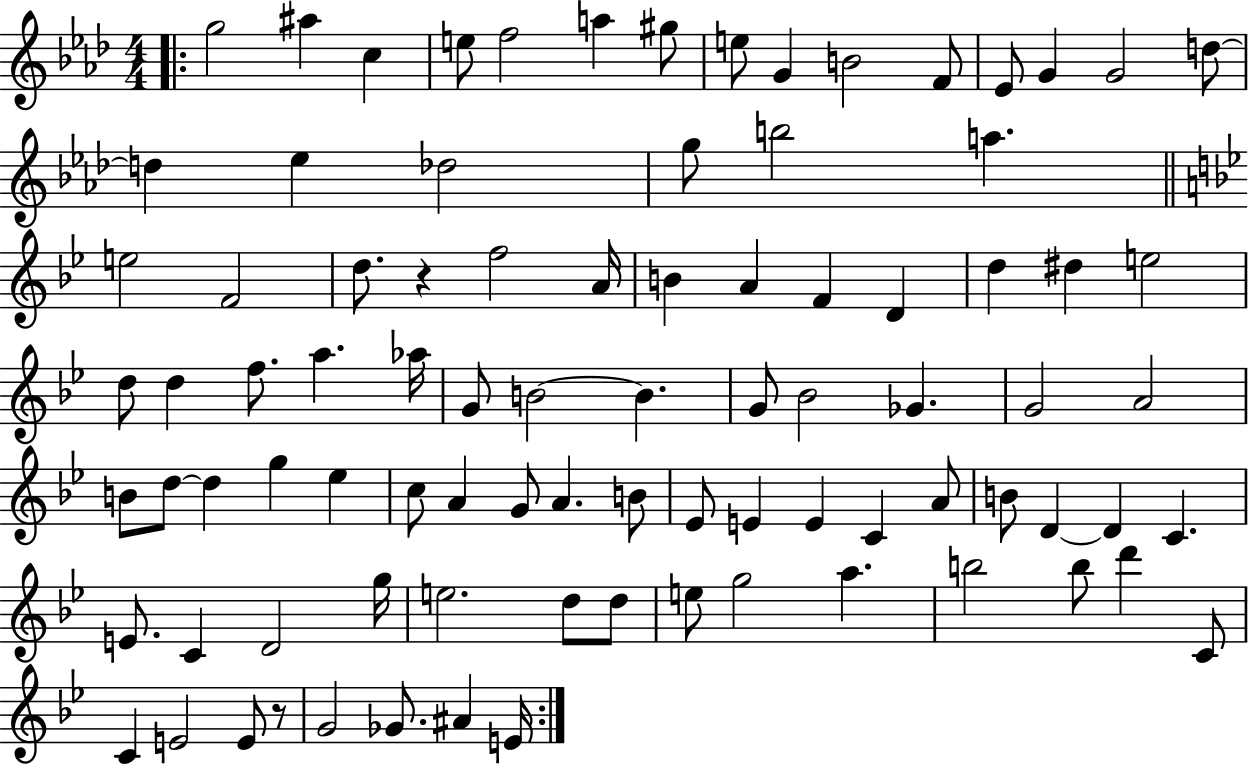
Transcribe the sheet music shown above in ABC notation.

X:1
T:
M:4/4
L:1/8
K:Ab
|: g4 ^a2 c2 | =e f4 =a2 ^g | =e G2 =B4 F | E G2 G4 =d- |
=d2 e2 _d4 | g =b4 =a3 ||
K:Gm
=e4 F4 | d3/2 z2 f4 A/2 | =B2 A2 F2 D2 | d2 ^d2 =e4 |
d d2 f3/2 a3 _a/2 | G =B4- =B3 | G B4 _G3 | G4 A4 |
=B d- d2 g2 e2 | c A2 G A3 =B | E =E2 =E2 C2 A | =B D2- D2 C3 |
=E3/2 C2 D4 g/2 | =e6 d d | =e g4 a3 | =b4 =b d'2 C |
C2 =E4 =E z | G4 _G3/2 ^A2 =E/2 :|